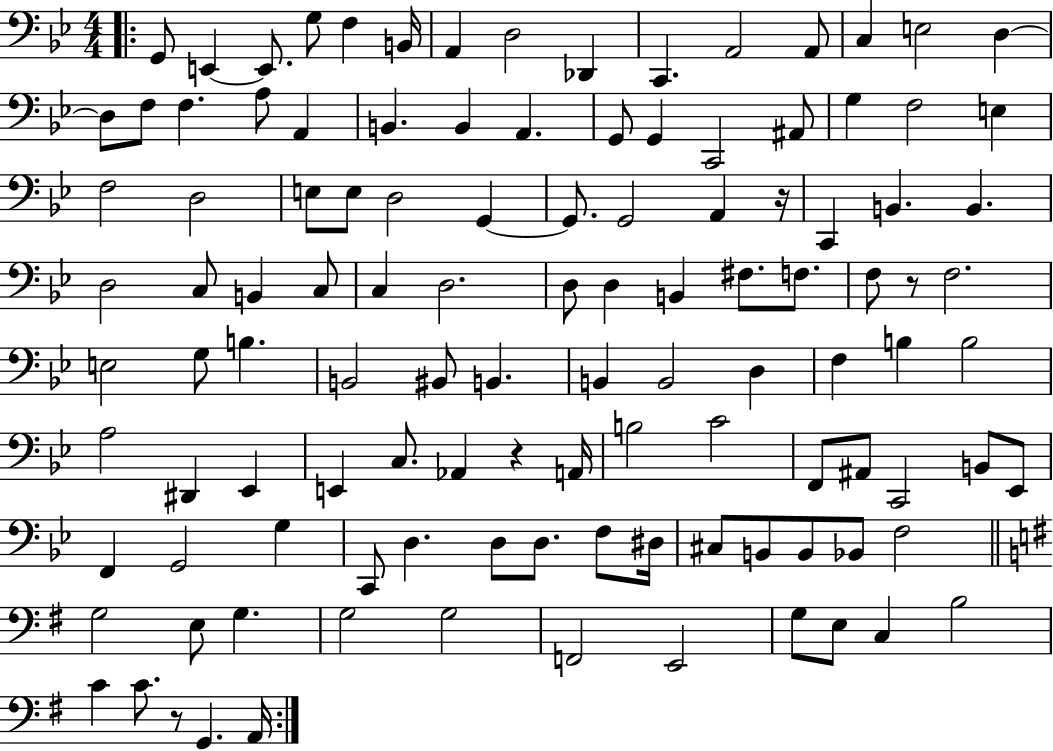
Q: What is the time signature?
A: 4/4